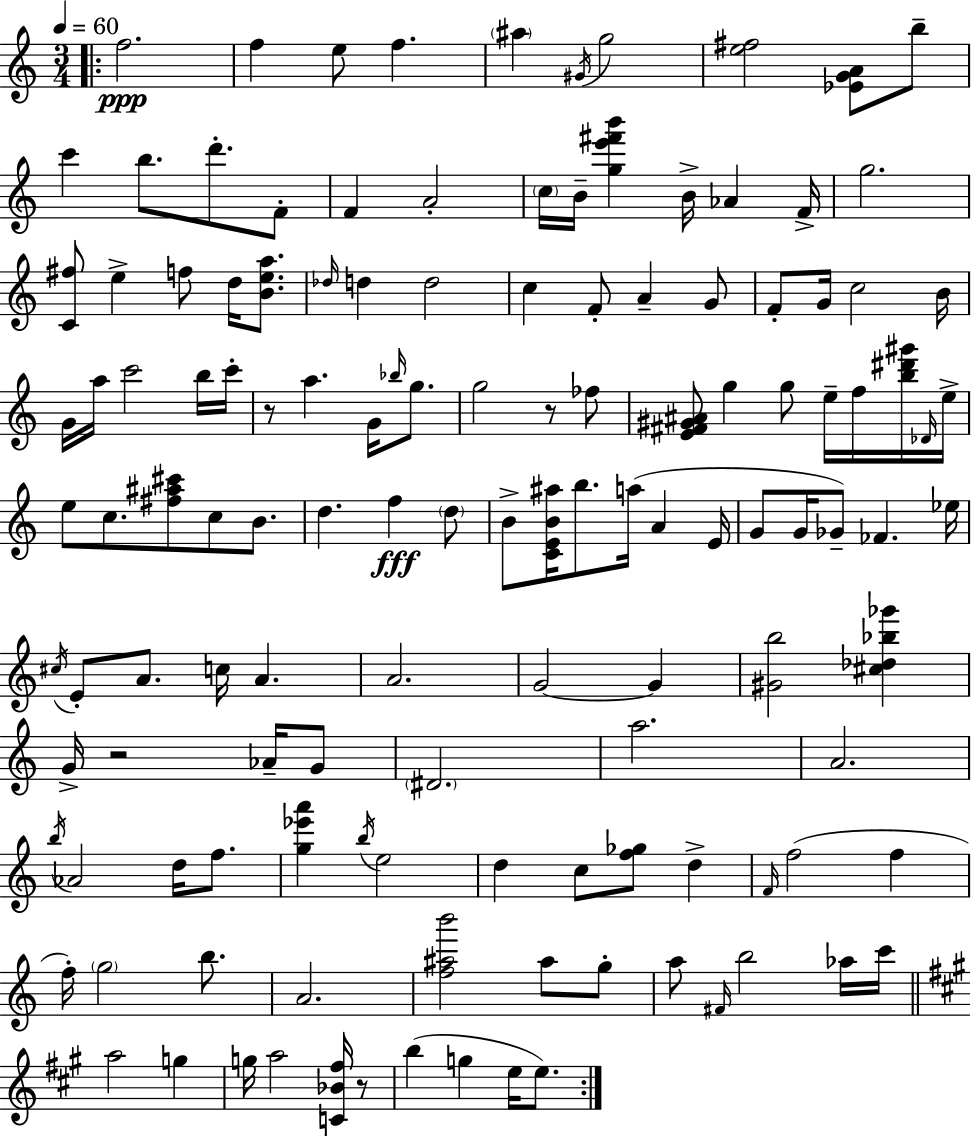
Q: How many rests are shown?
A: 4